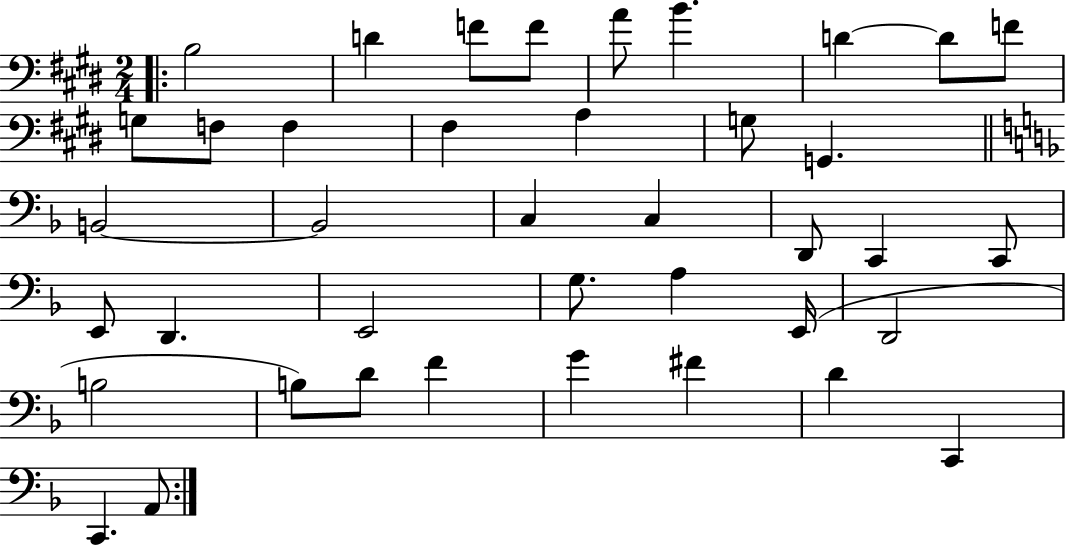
B3/h D4/q F4/e F4/e A4/e B4/q. D4/q D4/e F4/e G3/e F3/e F3/q F#3/q A3/q G3/e G2/q. B2/h B2/h C3/q C3/q D2/e C2/q C2/e E2/e D2/q. E2/h G3/e. A3/q E2/s D2/h B3/h B3/e D4/e F4/q G4/q F#4/q D4/q C2/q C2/q. A2/e